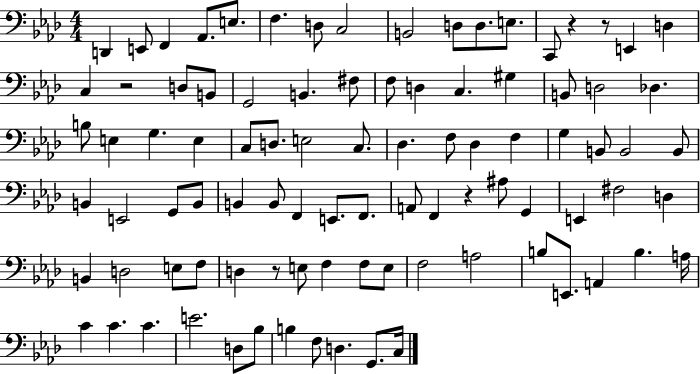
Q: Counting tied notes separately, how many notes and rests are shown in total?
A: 92